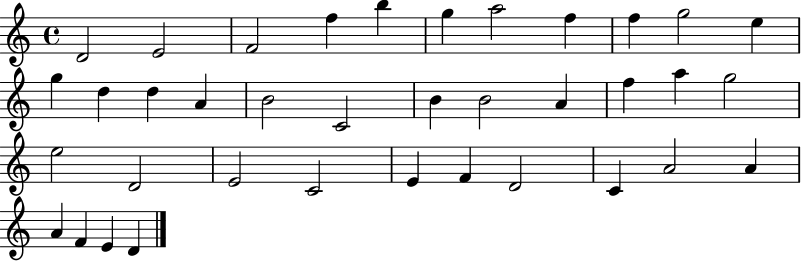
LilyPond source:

{
  \clef treble
  \time 4/4
  \defaultTimeSignature
  \key c \major
  d'2 e'2 | f'2 f''4 b''4 | g''4 a''2 f''4 | f''4 g''2 e''4 | \break g''4 d''4 d''4 a'4 | b'2 c'2 | b'4 b'2 a'4 | f''4 a''4 g''2 | \break e''2 d'2 | e'2 c'2 | e'4 f'4 d'2 | c'4 a'2 a'4 | \break a'4 f'4 e'4 d'4 | \bar "|."
}